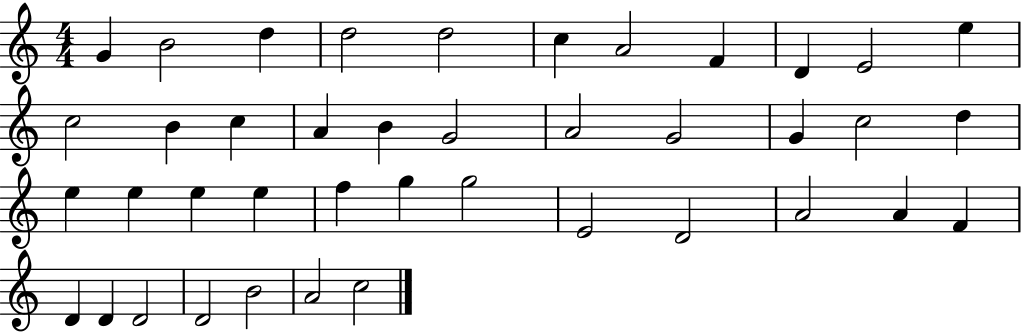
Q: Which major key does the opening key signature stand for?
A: C major